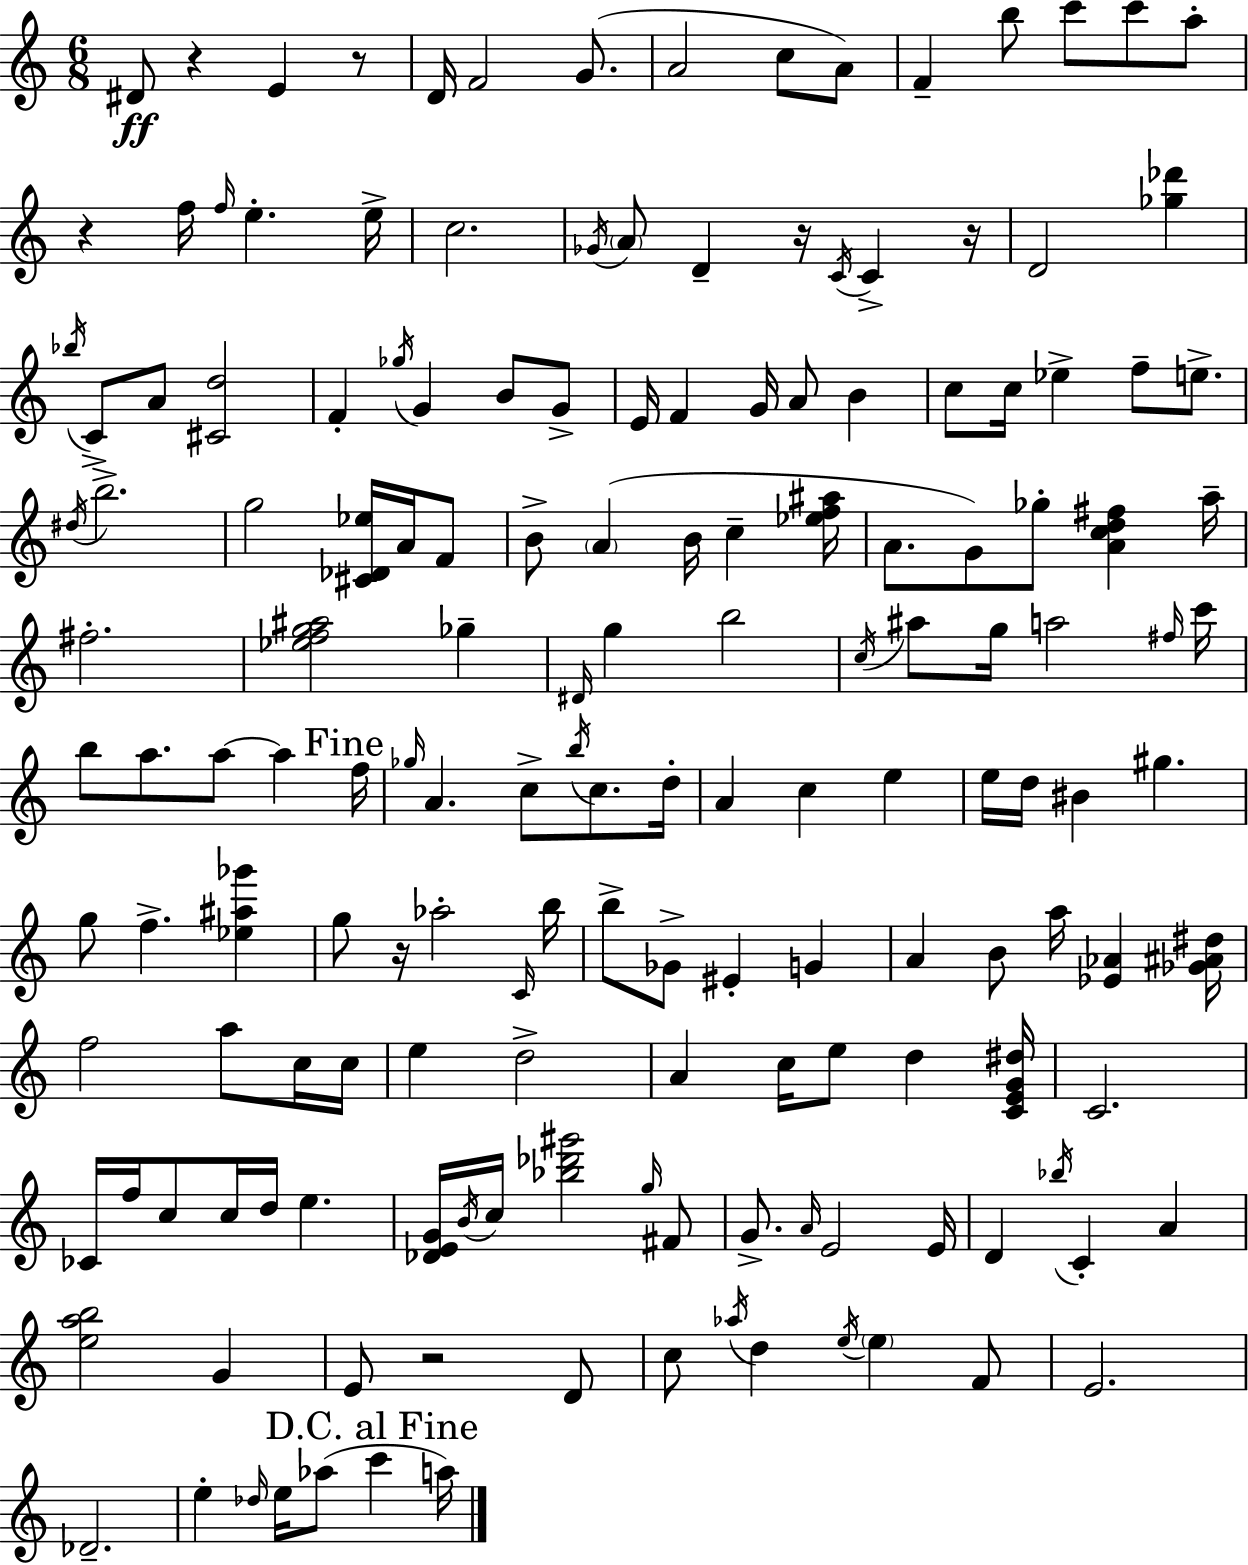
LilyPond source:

{
  \clef treble
  \numericTimeSignature
  \time 6/8
  \key a \minor
  dis'8\ff r4 e'4 r8 | d'16 f'2 g'8.( | a'2 c''8 a'8) | f'4-- b''8 c'''8 c'''8 a''8-. | \break r4 f''16 \grace { f''16 } e''4.-. e''16-> | c''2. | \acciaccatura { ges'16 } \parenthesize a'8 d'4-- r16 \acciaccatura { c'16 } c'4-> r16 | d'2 <ges'' des'''>4 | \break \acciaccatura { bes''16 } c'8-> a'8 <cis' d''>2 | f'4-. \acciaccatura { ges''16 } g'4 b'8 g'8-> | e'16 f'4 g'16 a'8 b'4 | c''8 c''16 ees''4-> f''8-- e''8.-> | \break \acciaccatura { dis''16 } b''2.-> | g''2 <cis' des' ees''>16 a'16 f'8 | b'8-> \parenthesize a'4( b'16 c''4-- <ees'' f'' ais''>16 | a'8. g'8) ges''8-. <a' c'' d'' fis''>4 a''16-- | \break fis''2.-. | <ees'' f'' g'' ais''>2 ges''4-- | \grace { dis'16 } g''4 b''2 | \acciaccatura { c''16 } ais''8 g''16 a''2 \grace { fis''16 } c'''16 | \break b''8 a''8. a''8~ a''4 f''16 | \once \override Score.RehearsalMark.break-visibility = #begin-of-line-invisible \once \override Score.RehearsalMark.self-alignment-X = #RIGHT \mark "Fine" \grace { ges''16 } a'4. c''8-> \acciaccatura { b''16 } c''8. d''16-. | a'4 c''4 e''4 | e''16 d''16 bis'4 gis''4. | \break g''8 f''4.-> <ees'' ais'' ges'''>4 | g''8 r16 aes''2-. \grace { c'16 } b''16 | b''8-> ges'8-> eis'4-. g'4 | a'4 b'8 a''16 <ees' aes'>4 <ges' ais' dis''>16 | \break f''2 a''8 c''16 c''16 | e''4 d''2-> | a'4 c''16 e''8 d''4 <c' e' g' dis''>16 | c'2. | \break ces'16 f''16 c''8 c''16 d''16 e''4. | <des' e' g'>16 \acciaccatura { b'16 } c''16 <bes'' des''' gis'''>2 \grace { g''16 } fis'8 | g'8.-> \grace { a'16 } e'2 e'16 | d'4 \acciaccatura { bes''16 } c'4-. a'4 | \break <e'' a'' b''>2 g'4 | e'8 r2 d'8 | c''8 \acciaccatura { aes''16 } d''4 \acciaccatura { e''16 } \parenthesize e''4 f'8 | e'2. | \break des'2.-- | e''4-. \grace { des''16 } e''16 aes''8( c'''4 a''16) | \once \override Score.RehearsalMark.break-visibility = #begin-of-line-invisible \once \override Score.RehearsalMark.self-alignment-X = #RIGHT \mark "D.C. al Fine" \bar "|."
}